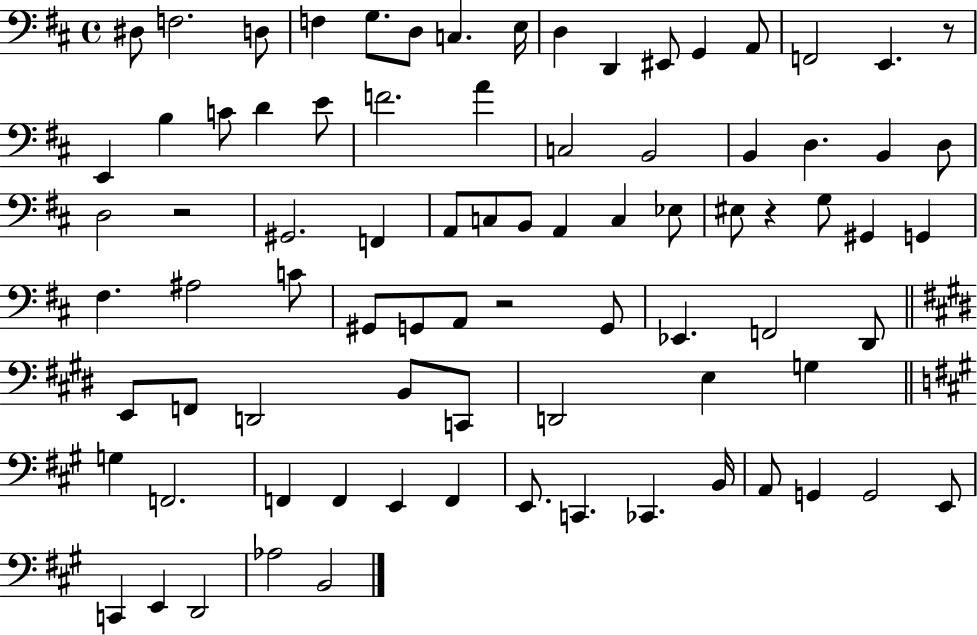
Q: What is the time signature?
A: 4/4